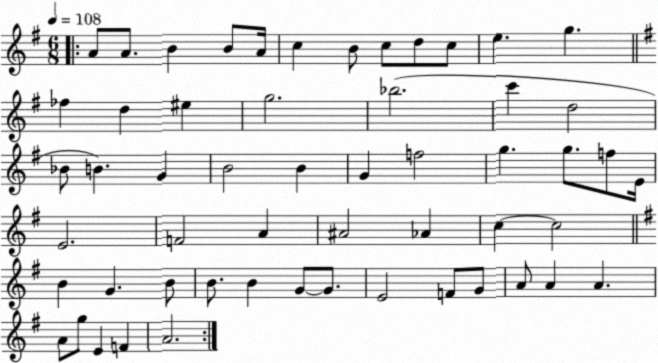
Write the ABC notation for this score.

X:1
T:
M:6/8
L:1/8
Q:1/4=108
K:G
|: A A3/2 B2 B A/2 | c2 B c d c | e3 g3 ||
K:G
_f2 d2 ^e2 | g6 | (_b6 | c'2 d4 |
_B =B3) G2 | B4 B2 | G2 =f4 | g3 g3/2 =f E/2 |
E6 | =F4 A2 | ^A4 _A2 | c2- c4 ||
K:G
B2 G3 B | B3/2 B2 G- G3/2 | E4 =F G | A A2 A3 |
A g E2 =F2 | A6 :|